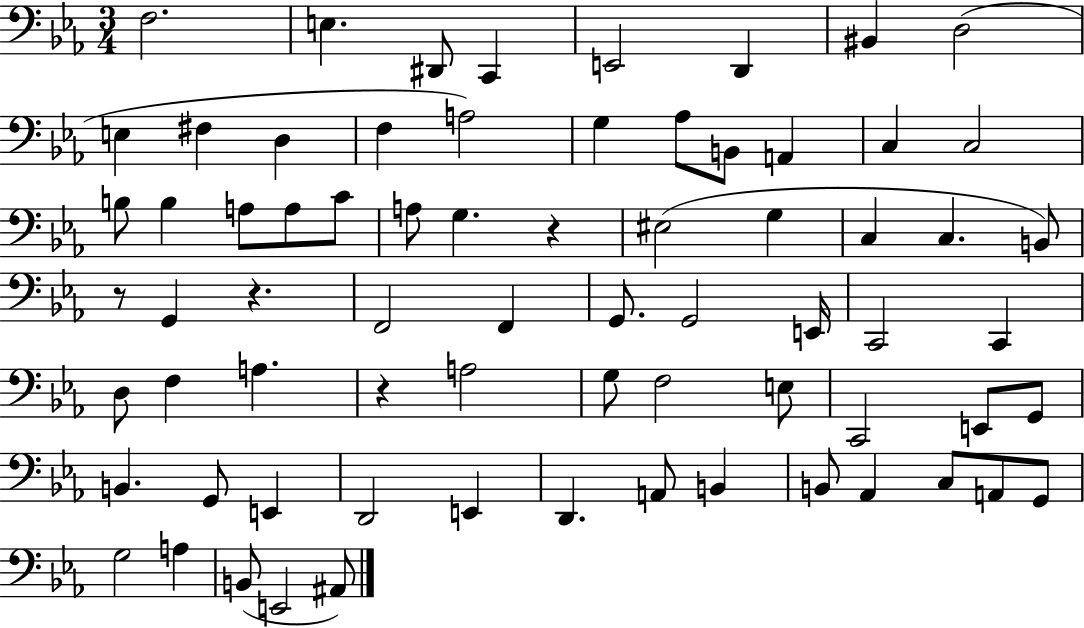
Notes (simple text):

F3/h. E3/q. D#2/e C2/q E2/h D2/q B#2/q D3/h E3/q F#3/q D3/q F3/q A3/h G3/q Ab3/e B2/e A2/q C3/q C3/h B3/e B3/q A3/e A3/e C4/e A3/e G3/q. R/q E#3/h G3/q C3/q C3/q. B2/e R/e G2/q R/q. F2/h F2/q G2/e. G2/h E2/s C2/h C2/q D3/e F3/q A3/q. R/q A3/h G3/e F3/h E3/e C2/h E2/e G2/e B2/q. G2/e E2/q D2/h E2/q D2/q. A2/e B2/q B2/e Ab2/q C3/e A2/e G2/e G3/h A3/q B2/e E2/h A#2/e